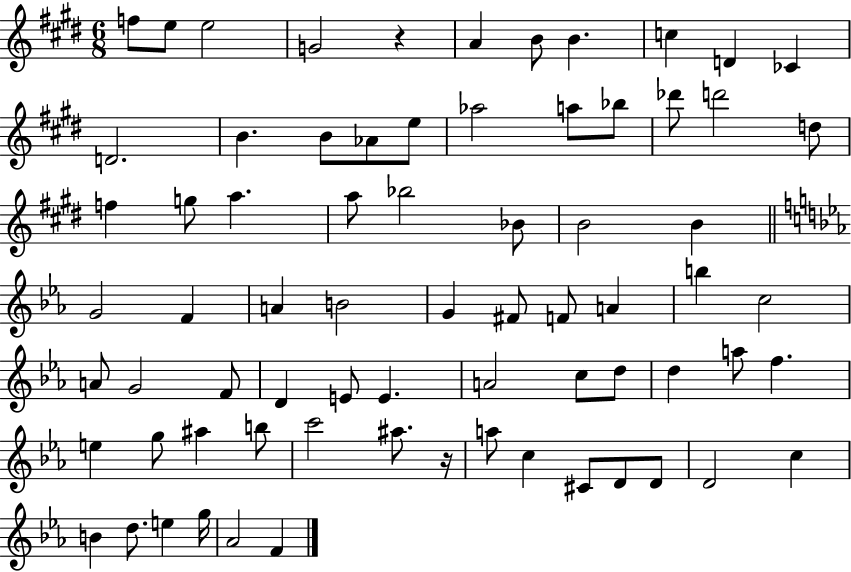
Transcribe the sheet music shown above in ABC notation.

X:1
T:
M:6/8
L:1/8
K:E
=f e e4 | =G4 z2 | A2 B B3 | =c2 =D2 _C2 |
=D6 | B3 B _A e | _a4 =a _b | _d' =d'4 =d |
=f2 =g a3 | a _b4 _B | B4 B2 ||
K:Cm
G4 F2 | =A2 =B4 | G2 ^F =F =A2 | =b2 c4 |
=A G4 F | D2 =E =E3 | =A4 c d | d2 =a f3 |
=e2 g ^a2 =b | c'4 ^a3/2 z/2 | =a c2 ^C D D | D4 c2 |
=B2 d3/2 =e2 g/2 | A4 F2 |]